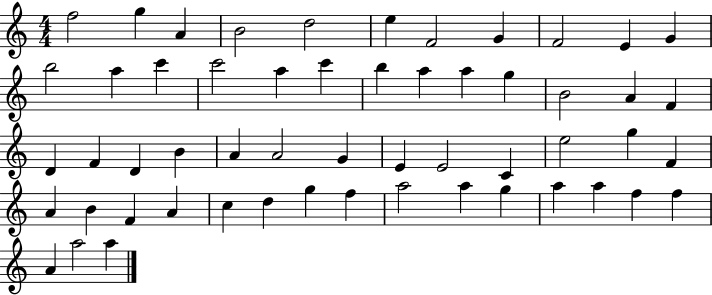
{
  \clef treble
  \numericTimeSignature
  \time 4/4
  \key c \major
  f''2 g''4 a'4 | b'2 d''2 | e''4 f'2 g'4 | f'2 e'4 g'4 | \break b''2 a''4 c'''4 | c'''2 a''4 c'''4 | b''4 a''4 a''4 g''4 | b'2 a'4 f'4 | \break d'4 f'4 d'4 b'4 | a'4 a'2 g'4 | e'4 e'2 c'4 | e''2 g''4 f'4 | \break a'4 b'4 f'4 a'4 | c''4 d''4 g''4 f''4 | a''2 a''4 g''4 | a''4 a''4 f''4 f''4 | \break a'4 a''2 a''4 | \bar "|."
}